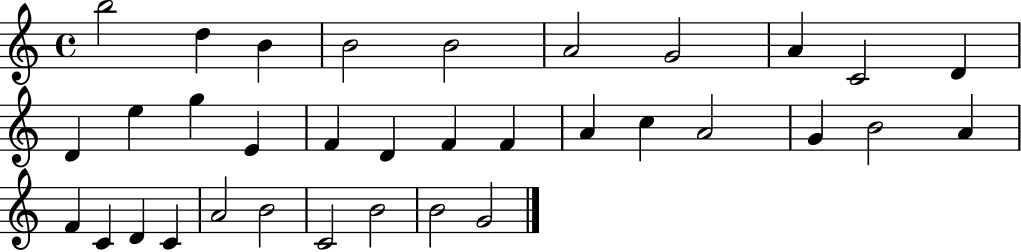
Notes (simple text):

B5/h D5/q B4/q B4/h B4/h A4/h G4/h A4/q C4/h D4/q D4/q E5/q G5/q E4/q F4/q D4/q F4/q F4/q A4/q C5/q A4/h G4/q B4/h A4/q F4/q C4/q D4/q C4/q A4/h B4/h C4/h B4/h B4/h G4/h